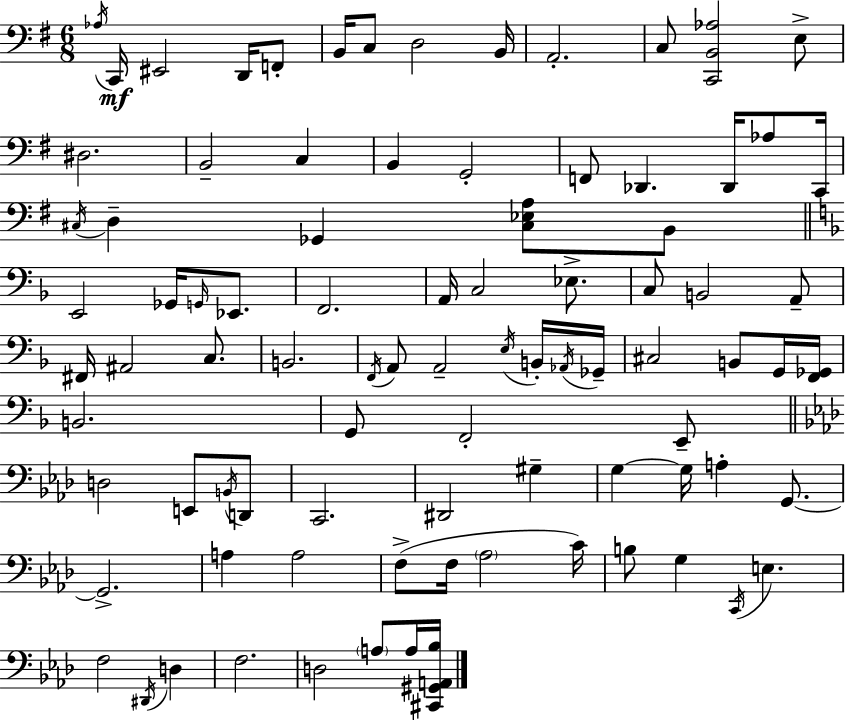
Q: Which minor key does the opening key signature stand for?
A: E minor